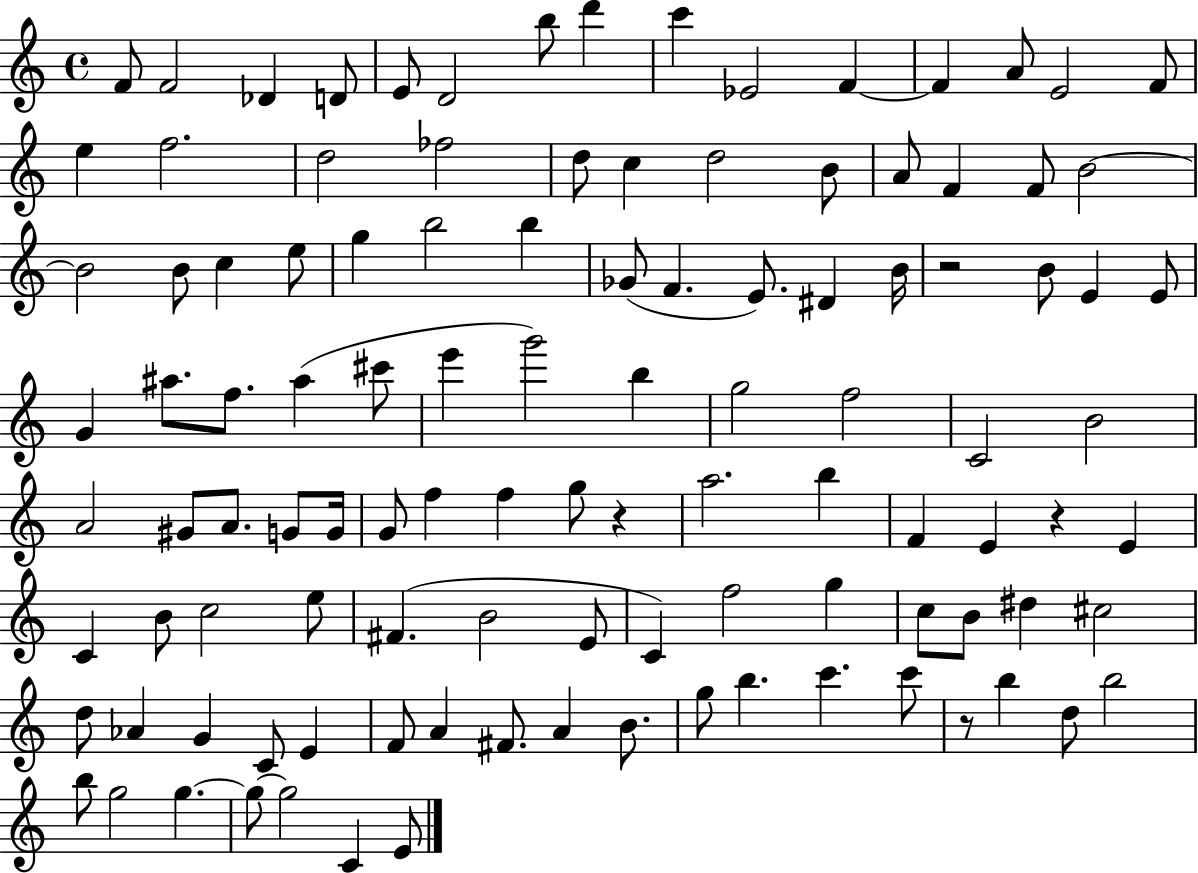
{
  \clef treble
  \time 4/4
  \defaultTimeSignature
  \key c \major
  f'8 f'2 des'4 d'8 | e'8 d'2 b''8 d'''4 | c'''4 ees'2 f'4~ | f'4 a'8 e'2 f'8 | \break e''4 f''2. | d''2 fes''2 | d''8 c''4 d''2 b'8 | a'8 f'4 f'8 b'2~ | \break b'2 b'8 c''4 e''8 | g''4 b''2 b''4 | ges'8( f'4. e'8.) dis'4 b'16 | r2 b'8 e'4 e'8 | \break g'4 ais''8. f''8. ais''4( cis'''8 | e'''4 g'''2) b''4 | g''2 f''2 | c'2 b'2 | \break a'2 gis'8 a'8. g'8 g'16 | g'8 f''4 f''4 g''8 r4 | a''2. b''4 | f'4 e'4 r4 e'4 | \break c'4 b'8 c''2 e''8 | fis'4.( b'2 e'8 | c'4) f''2 g''4 | c''8 b'8 dis''4 cis''2 | \break d''8 aes'4 g'4 c'8 e'4 | f'8 a'4 fis'8. a'4 b'8. | g''8 b''4. c'''4. c'''8 | r8 b''4 d''8 b''2 | \break b''8 g''2 g''4.~ | g''8~ g''2 c'4 e'8 | \bar "|."
}